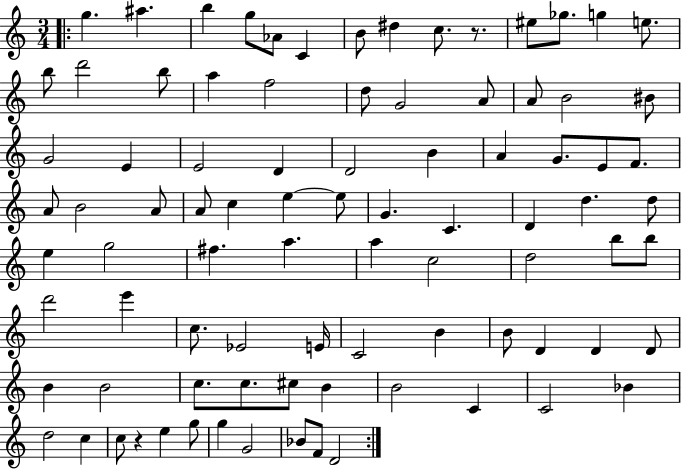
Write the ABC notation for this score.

X:1
T:
M:3/4
L:1/8
K:C
|: g3 ^a3 | b2 g _A C2 | B ^d2 c3/2 z3/2 | ^e _g3/2 =g2 =e3/2 |
b d'4 b | a2 f4 | d G4 A | A B4 ^B |
G4 E2 | E4 D2 | D4 B2 | A2 G3/2 E F3/2 |
A B4 A | A c2 e2- e | G3 C3 | D2 d3 d |
e2 g4 | ^f3 a3 | a2 c4 | d4 b b |
d'4 e'2 | c3/2 _E4 =E/2 | C4 B2 | B D2 D2 D |
B2 B4 | c3/2 c3/2 ^c B2 | B4 C2 | C4 _B2 |
d4 c2 | c z2 e2 g | g2 G4 | _B F D4 :|